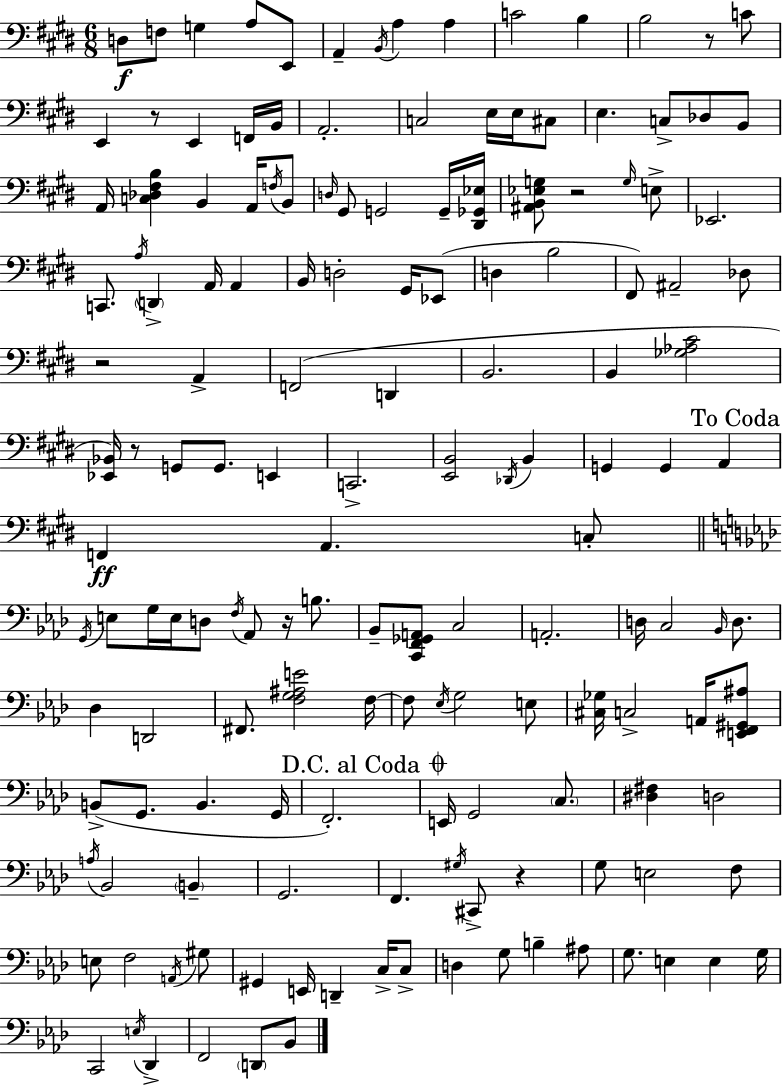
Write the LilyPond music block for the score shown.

{
  \clef bass
  \numericTimeSignature
  \time 6/8
  \key e \major
  d8\f f8 g4 a8 e,8 | a,4-- \acciaccatura { b,16 } a4 a4 | c'2 b4 | b2 r8 c'8 | \break e,4 r8 e,4 f,16 b,16 | a,2.-. | c2 e16 e16 cis8 | e4. c8-> des8 b,8 | \break a,16 <c des fis b>4 b,4 a,16 \acciaccatura { f16 } b,8 | \grace { d16 } gis,8 g,2 g,16-- <dis, ges, ees>16 | <ais, b, ees g>8 r2 \grace { g16 } e8-> | ees,2. | \break c,8. \acciaccatura { a16 } \parenthesize d,4-> a,16 a,4 | b,16 d2-. gis,16 ees,8( | d4 b2 | fis,8) ais,2-- des8 | \break r2 a,4-> | f,2( d,4 | b,2. | b,4 <ges aes cis'>2 | \break <ees, bes,>16) r8 g,8 g,8. e,4 | c,2.-> | <e, b,>2 \acciaccatura { des,16 } b,4 | g,4 g,4 a,4 | \break \once \override Score.RehearsalMark.break-visibility = #begin-of-line-invisible \once \override Score.RehearsalMark.self-alignment-X = #RIGHT \mark "To Coda" f,4\ff a,4. c8-. | \bar "||" \break \key aes \major \acciaccatura { g,16 } e8 g16 e16 d8 \acciaccatura { f16 } aes,8 r16 b8. | bes,8-- <c, f, ges, a,>8 c2 | a,2.-. | d16 c2 \grace { bes,16 } d8. | \break des4 d,2 | fis,8. <f g ais e'>2 f16~ | f8 \acciaccatura { ees16 } g2 e8 | <cis ges>16 c2-> a,16 <e, f, gis, ais>8 | \break b,8->( g,8. b,4. g,16 | f,2.-.) | \once \override Score.RehearsalMark.break-visibility = #begin-of-line-invisible \once \override Score.RehearsalMark.self-alignment-X = #RIGHT \mark "D.C. al Coda" <>^\markup { \musicglyph "scripts.coda" } e,16 g,2 \parenthesize c8. | <dis fis>4 d2 | \break \acciaccatura { a16 } bes,2 \parenthesize b,4-- | g,2. | f,4. \acciaccatura { gis16 } cis,8-> r4 | g8 e2 f8 | \break e8 f2 \acciaccatura { a,16 } gis8 | gis,4 e,16 d,4-- c16-> c8-> | d4 g8 b4-- ais8 | g8. e4 e4 g16 | \break c,2 \acciaccatura { e16 } des,4-> | f,2 \parenthesize d,8 bes,8 | \bar "|."
}